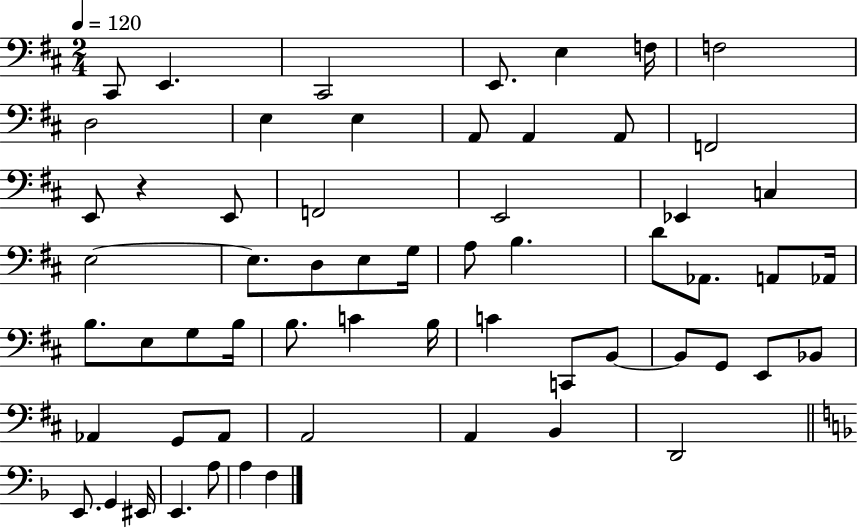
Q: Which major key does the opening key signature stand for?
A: D major